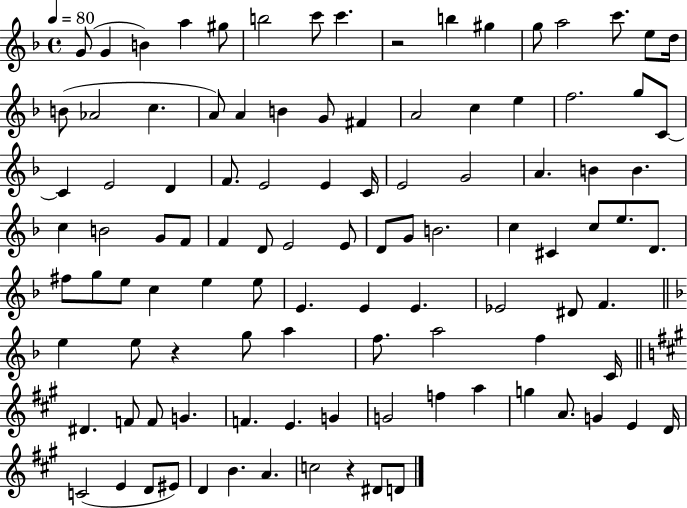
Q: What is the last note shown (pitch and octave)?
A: D4